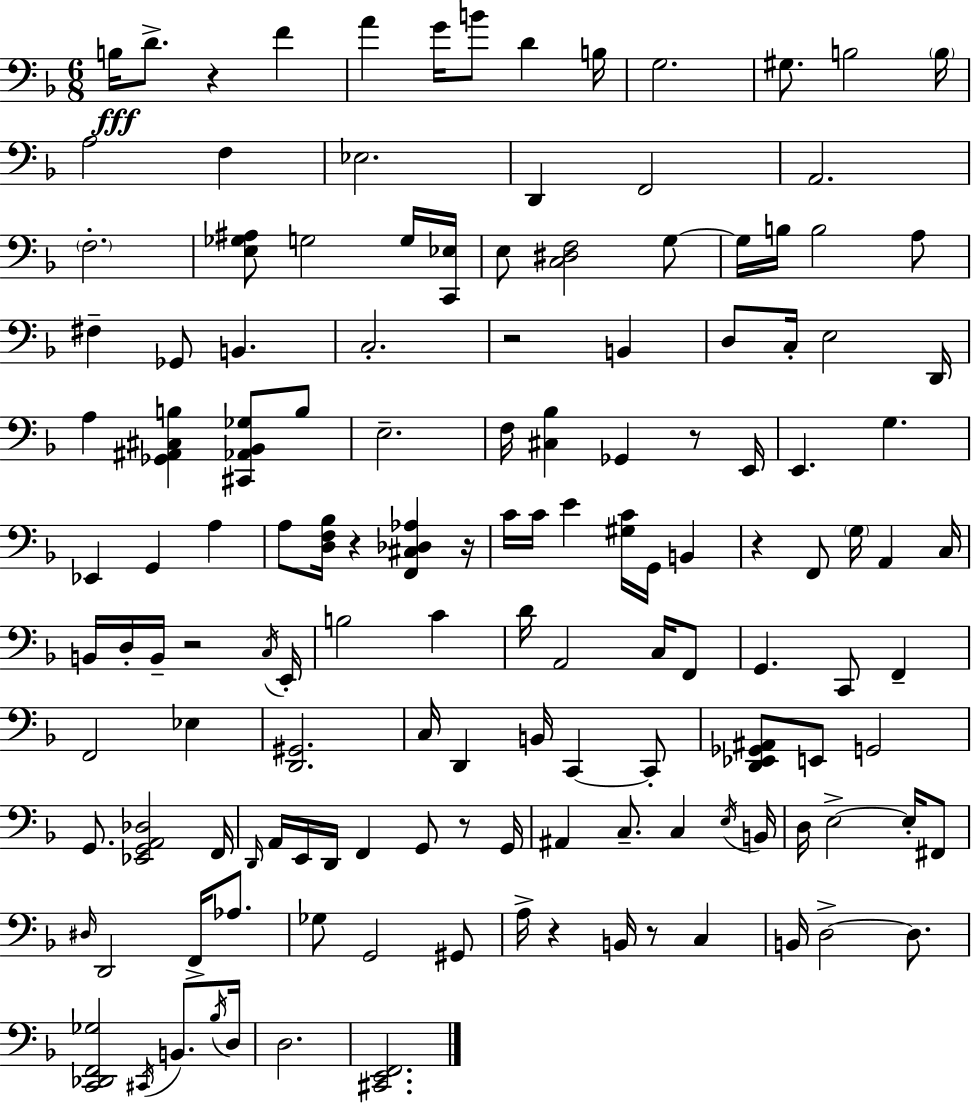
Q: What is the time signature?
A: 6/8